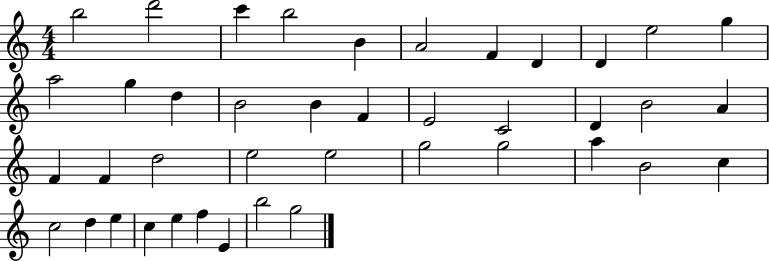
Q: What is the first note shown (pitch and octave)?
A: B5